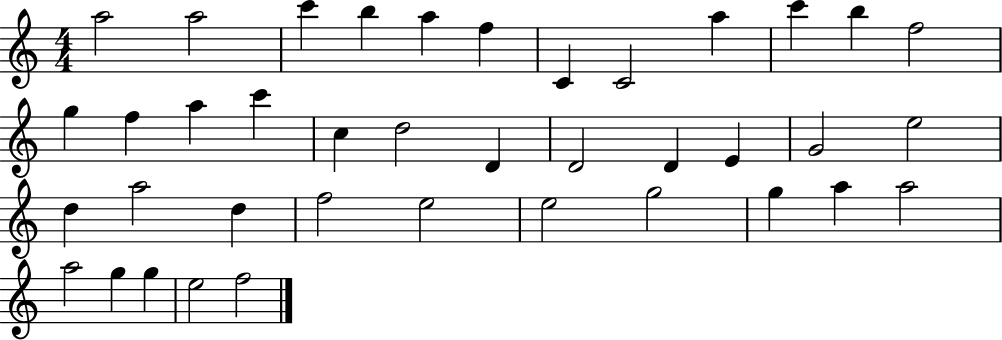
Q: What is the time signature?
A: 4/4